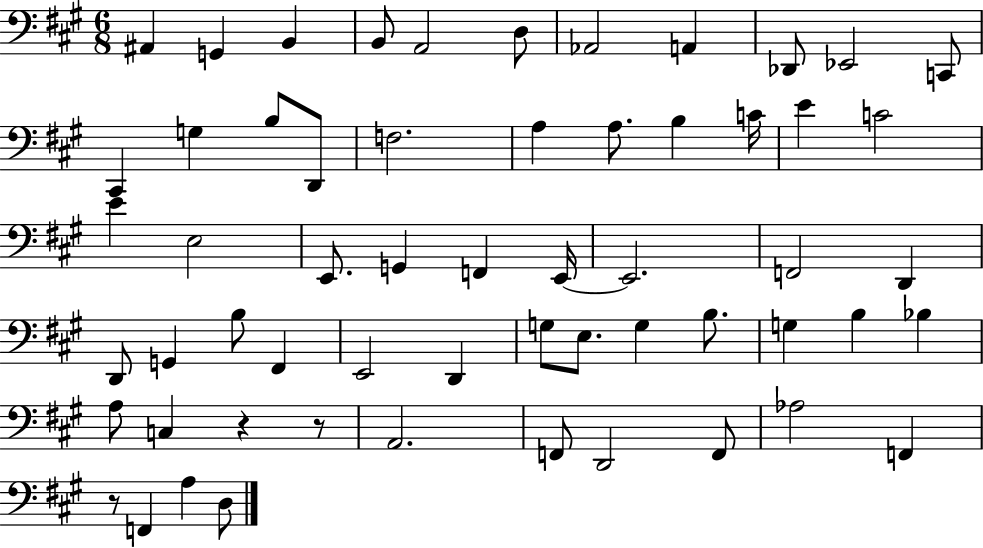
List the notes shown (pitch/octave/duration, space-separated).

A#2/q G2/q B2/q B2/e A2/h D3/e Ab2/h A2/q Db2/e Eb2/h C2/e C#2/q G3/q B3/e D2/e F3/h. A3/q A3/e. B3/q C4/s E4/q C4/h E4/q E3/h E2/e. G2/q F2/q E2/s E2/h. F2/h D2/q D2/e G2/q B3/e F#2/q E2/h D2/q G3/e E3/e. G3/q B3/e. G3/q B3/q Bb3/q A3/e C3/q R/q R/e A2/h. F2/e D2/h F2/e Ab3/h F2/q R/e F2/q A3/q D3/e